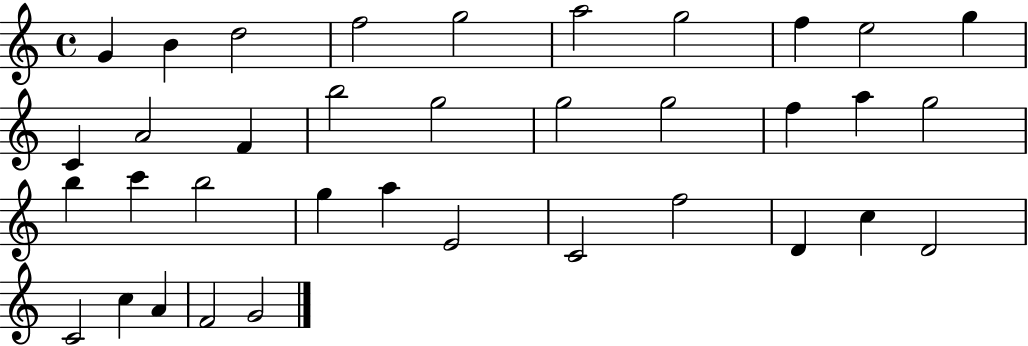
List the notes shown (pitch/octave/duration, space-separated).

G4/q B4/q D5/h F5/h G5/h A5/h G5/h F5/q E5/h G5/q C4/q A4/h F4/q B5/h G5/h G5/h G5/h F5/q A5/q G5/h B5/q C6/q B5/h G5/q A5/q E4/h C4/h F5/h D4/q C5/q D4/h C4/h C5/q A4/q F4/h G4/h